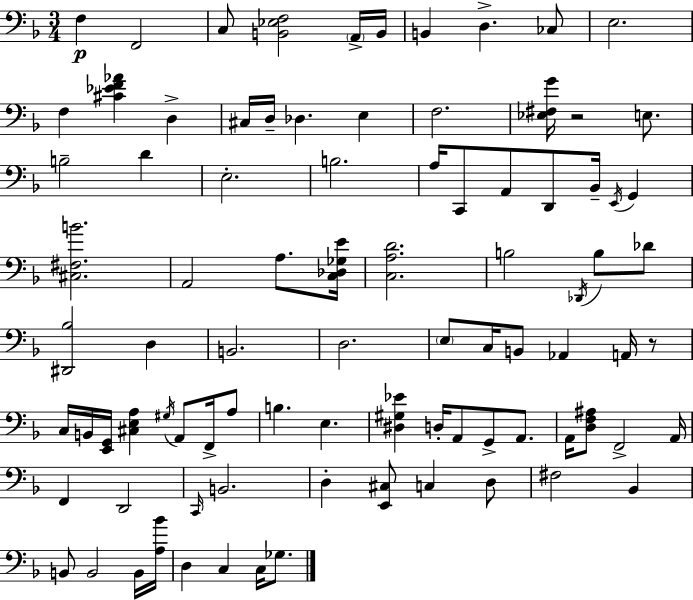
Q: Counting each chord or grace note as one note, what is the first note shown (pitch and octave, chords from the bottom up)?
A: F3